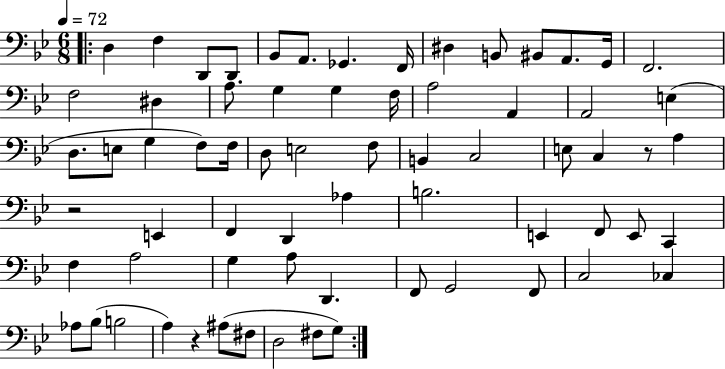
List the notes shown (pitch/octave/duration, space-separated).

D3/q F3/q D2/e D2/e Bb2/e A2/e. Gb2/q. F2/s D#3/q B2/e B#2/e A2/e. G2/s F2/h. F3/h D#3/q A3/e. G3/q G3/q F3/s A3/h A2/q A2/h E3/q D3/e. E3/e G3/q F3/e F3/s D3/e E3/h F3/e B2/q C3/h E3/e C3/q R/e A3/q R/h E2/q F2/q D2/q Ab3/q B3/h. E2/q F2/e E2/e C2/q F3/q A3/h G3/q A3/e D2/q. F2/e G2/h F2/e C3/h Cb3/q Ab3/e Bb3/e B3/h A3/q R/q A#3/e F#3/e D3/h F#3/e G3/e